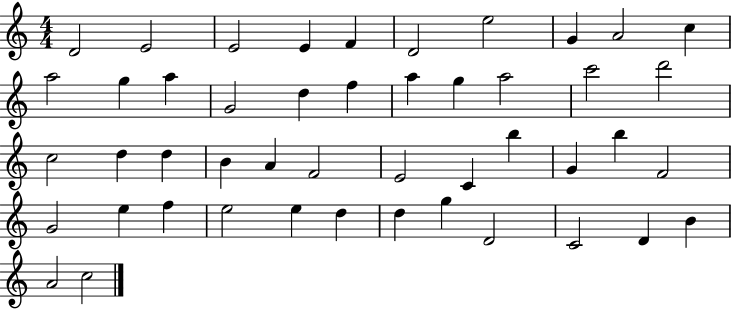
X:1
T:
M:4/4
L:1/8
K:C
D4 E4 | E4 E2 F2 | D4 e4 | G2 A4 c2 |
a4 g2 a2 | G4 d2 f2 | a2 g2 a4 | c'4 d'4 |
c4 d2 d2 | B2 A2 F4 | E4 C2 b2 | G2 b2 F4 |
G4 e2 f2 | e4 e2 d2 | d2 g2 D4 | C4 D2 B2 |
A4 c4 |]